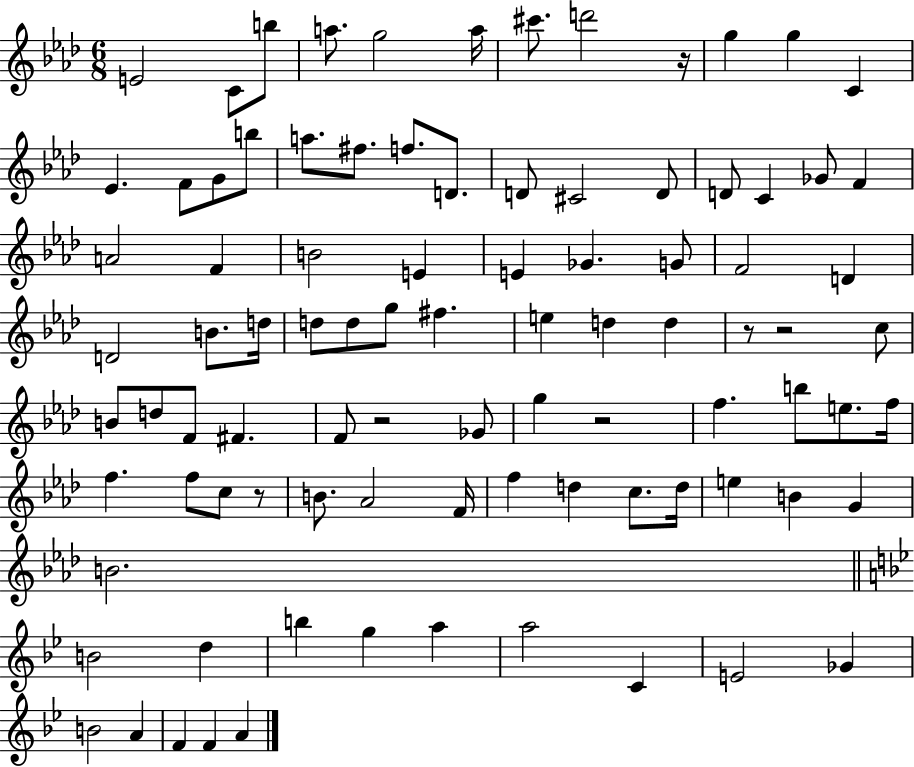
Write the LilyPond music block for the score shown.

{
  \clef treble
  \numericTimeSignature
  \time 6/8
  \key aes \major
  e'2 c'8 b''8 | a''8. g''2 a''16 | cis'''8. d'''2 r16 | g''4 g''4 c'4 | \break ees'4. f'8 g'8 b''8 | a''8. fis''8. f''8. d'8. | d'8 cis'2 d'8 | d'8 c'4 ges'8 f'4 | \break a'2 f'4 | b'2 e'4 | e'4 ges'4. g'8 | f'2 d'4 | \break d'2 b'8. d''16 | d''8 d''8 g''8 fis''4. | e''4 d''4 d''4 | r8 r2 c''8 | \break b'8 d''8 f'8 fis'4. | f'8 r2 ges'8 | g''4 r2 | f''4. b''8 e''8. f''16 | \break f''4. f''8 c''8 r8 | b'8. aes'2 f'16 | f''4 d''4 c''8. d''16 | e''4 b'4 g'4 | \break b'2. | \bar "||" \break \key g \minor b'2 d''4 | b''4 g''4 a''4 | a''2 c'4 | e'2 ges'4 | \break b'2 a'4 | f'4 f'4 a'4 | \bar "|."
}